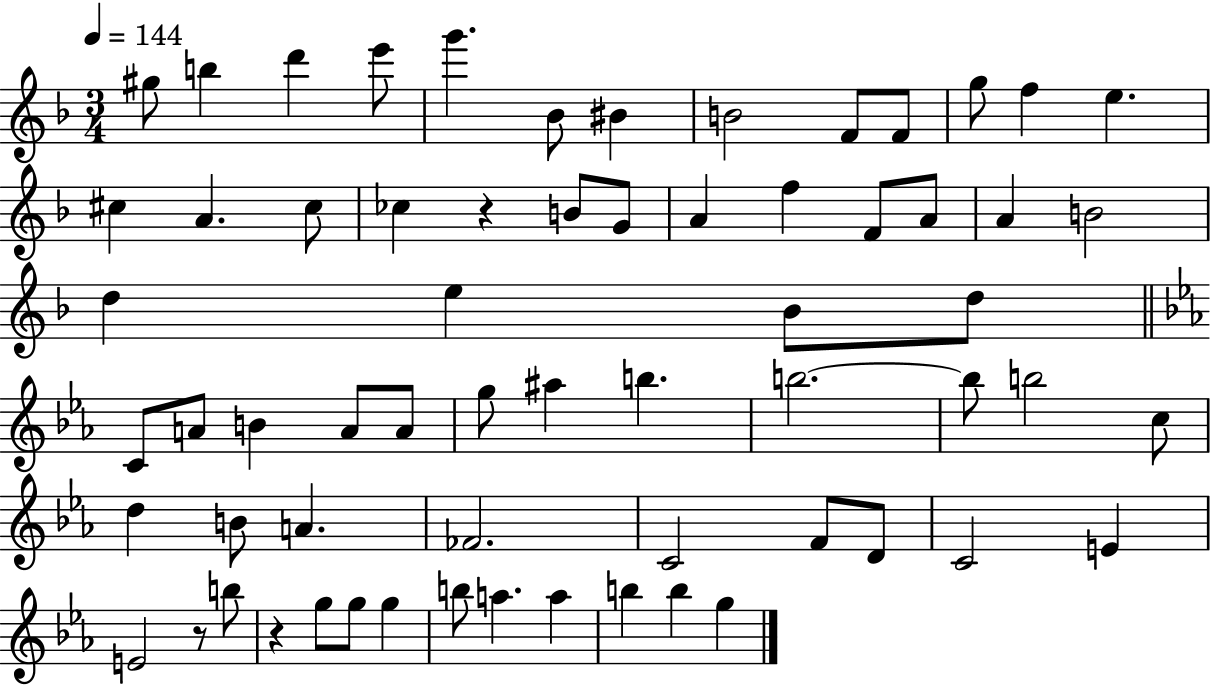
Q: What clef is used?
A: treble